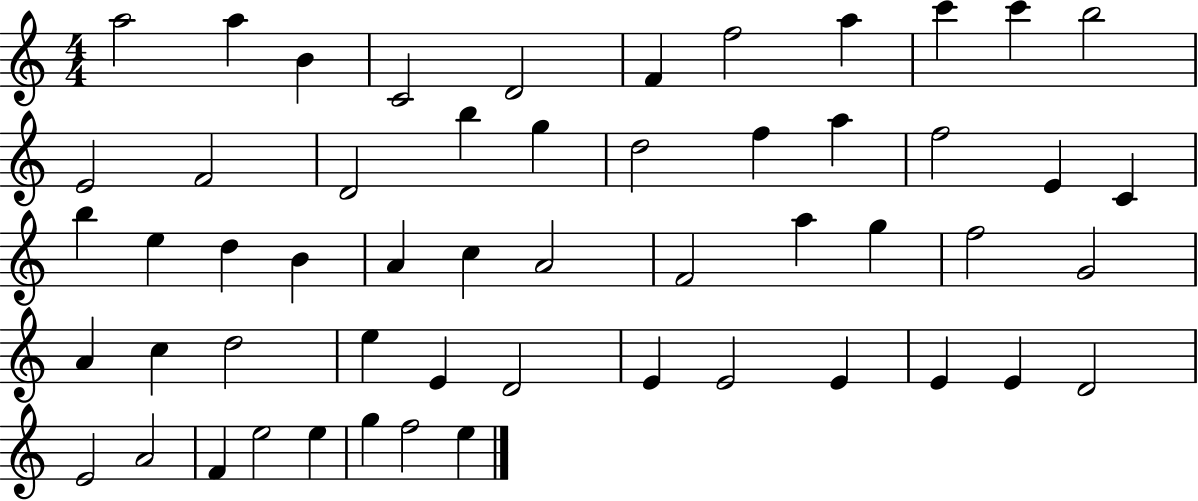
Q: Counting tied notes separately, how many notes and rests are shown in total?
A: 54